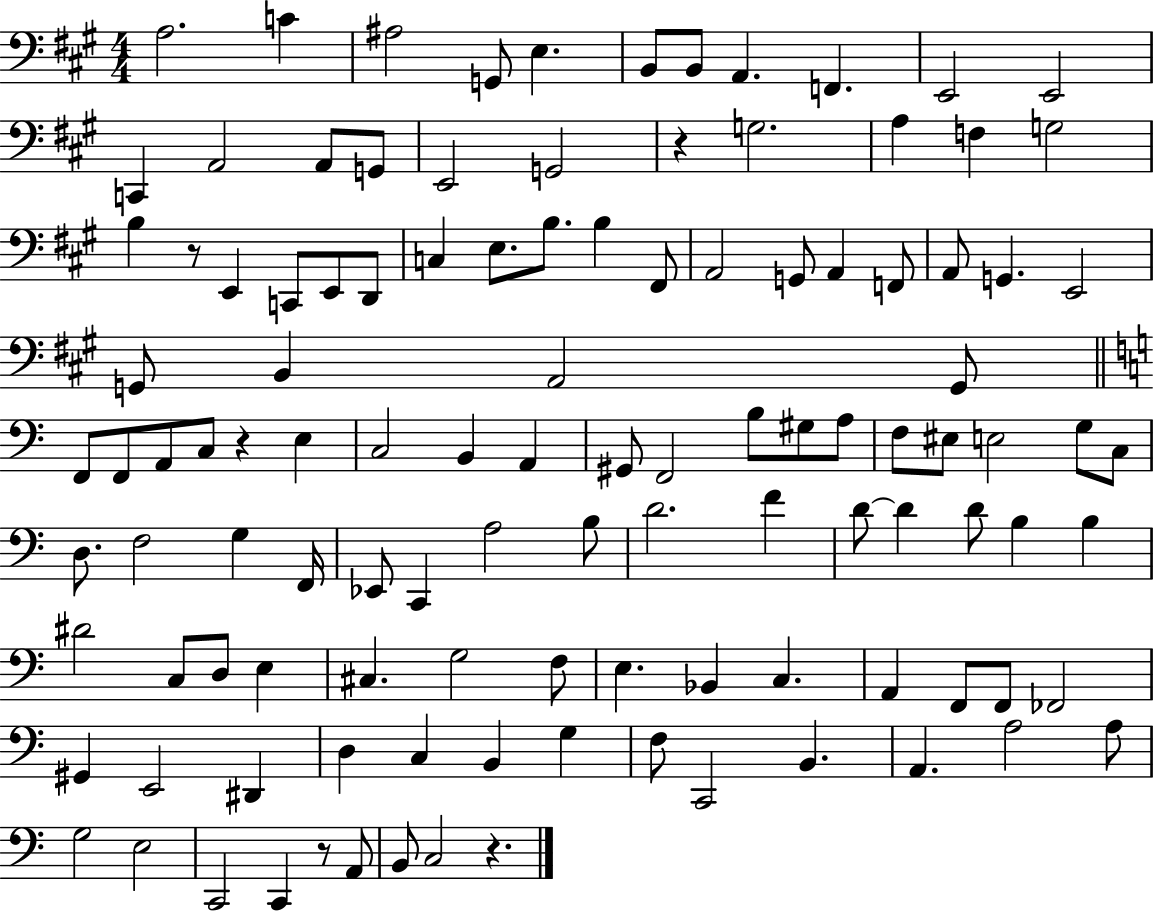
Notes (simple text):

A3/h. C4/q A#3/h G2/e E3/q. B2/e B2/e A2/q. F2/q. E2/h E2/h C2/q A2/h A2/e G2/e E2/h G2/h R/q G3/h. A3/q F3/q G3/h B3/q R/e E2/q C2/e E2/e D2/e C3/q E3/e. B3/e. B3/q F#2/e A2/h G2/e A2/q F2/e A2/e G2/q. E2/h G2/e B2/q A2/h G2/e F2/e F2/e A2/e C3/e R/q E3/q C3/h B2/q A2/q G#2/e F2/h B3/e G#3/e A3/e F3/e E#3/e E3/h G3/e C3/e D3/e. F3/h G3/q F2/s Eb2/e C2/q A3/h B3/e D4/h. F4/q D4/e D4/q D4/e B3/q B3/q D#4/h C3/e D3/e E3/q C#3/q. G3/h F3/e E3/q. Bb2/q C3/q. A2/q F2/e F2/e Fb2/h G#2/q E2/h D#2/q D3/q C3/q B2/q G3/q F3/e C2/h B2/q. A2/q. A3/h A3/e G3/h E3/h C2/h C2/q R/e A2/e B2/e C3/h R/q.